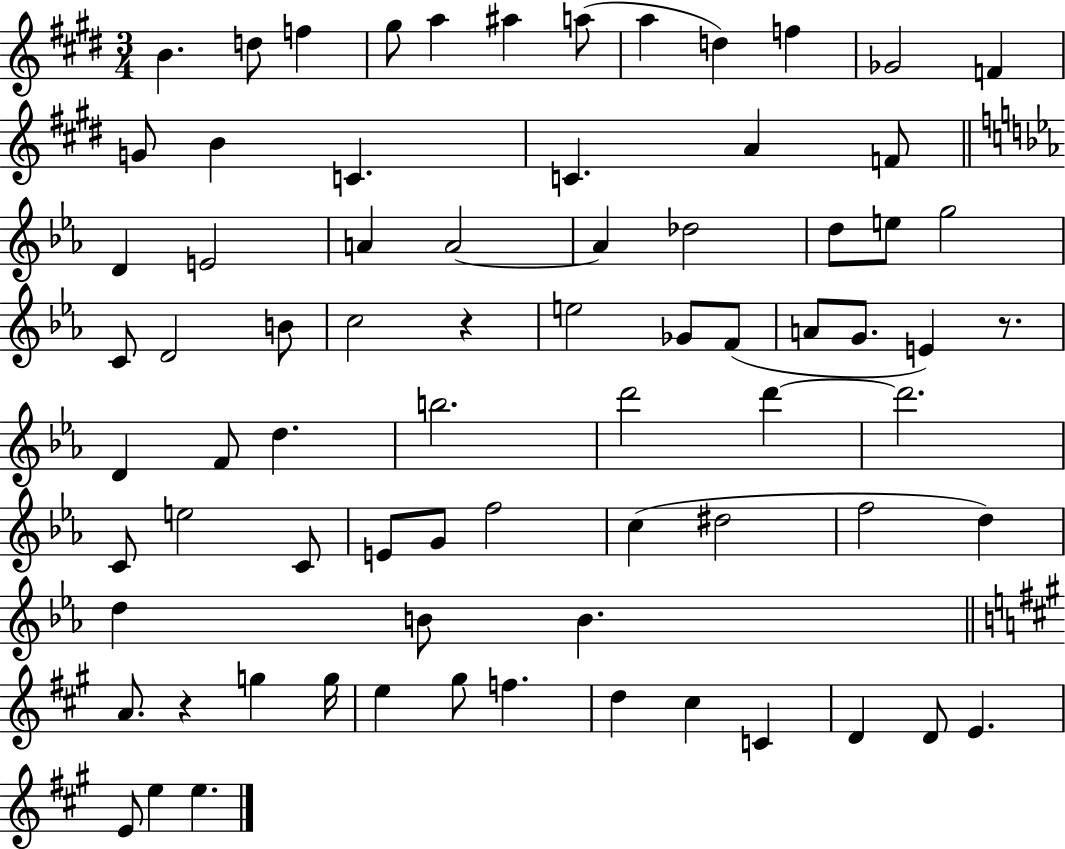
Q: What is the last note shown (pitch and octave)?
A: E5